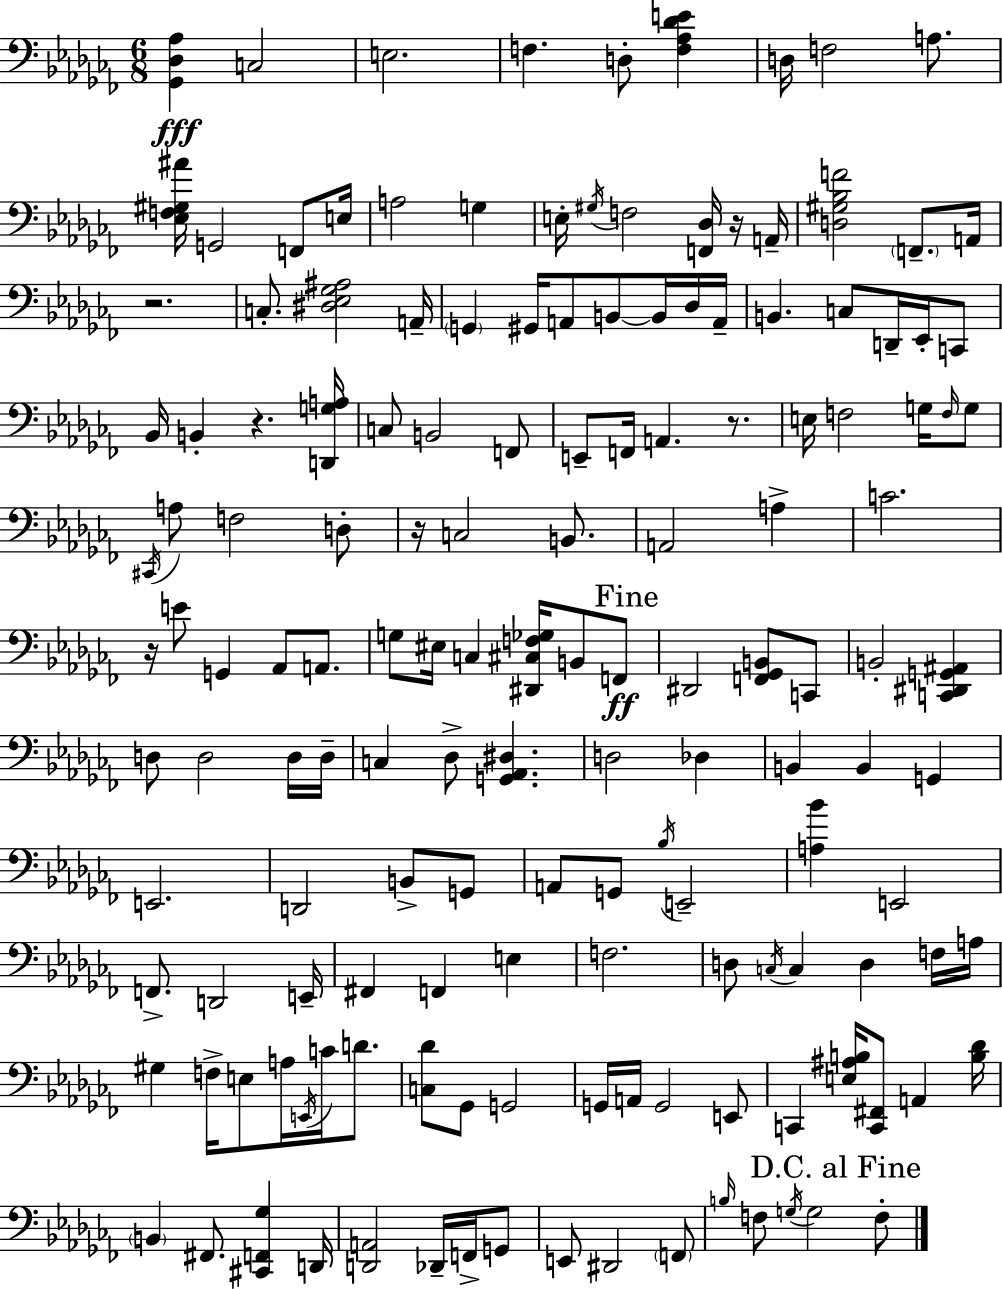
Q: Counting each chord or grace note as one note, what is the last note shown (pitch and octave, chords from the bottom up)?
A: F3